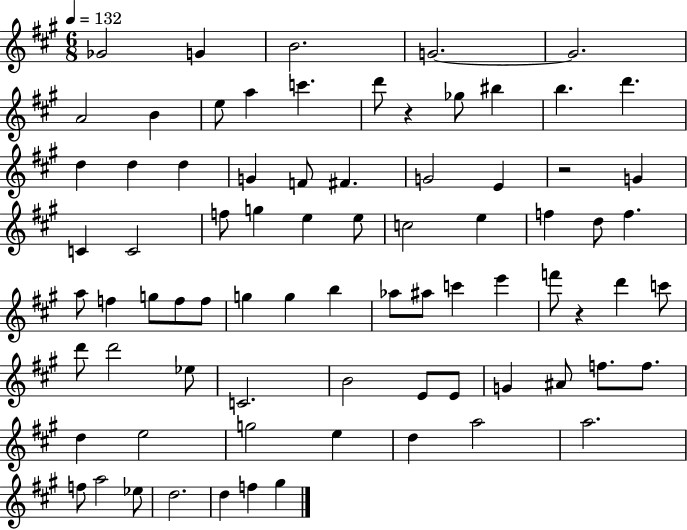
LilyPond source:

{
  \clef treble
  \numericTimeSignature
  \time 6/8
  \key a \major
  \tempo 4 = 132
  ges'2 g'4 | b'2. | g'2.~ | g'2. | \break a'2 b'4 | e''8 a''4 c'''4. | d'''8 r4 ges''8 bis''4 | b''4. d'''4. | \break d''4 d''4 d''4 | g'4 f'8 fis'4. | g'2 e'4 | r2 g'4 | \break c'4 c'2 | f''8 g''4 e''4 e''8 | c''2 e''4 | f''4 d''8 f''4. | \break a''8 f''4 g''8 f''8 f''8 | g''4 g''4 b''4 | aes''8 ais''8 c'''4 e'''4 | f'''8 r4 d'''4 c'''8 | \break d'''8 d'''2 ees''8 | c'2. | b'2 e'8 e'8 | g'4 ais'8 f''8. f''8. | \break d''4 e''2 | g''2 e''4 | d''4 a''2 | a''2. | \break f''8 a''2 ees''8 | d''2. | d''4 f''4 gis''4 | \bar "|."
}